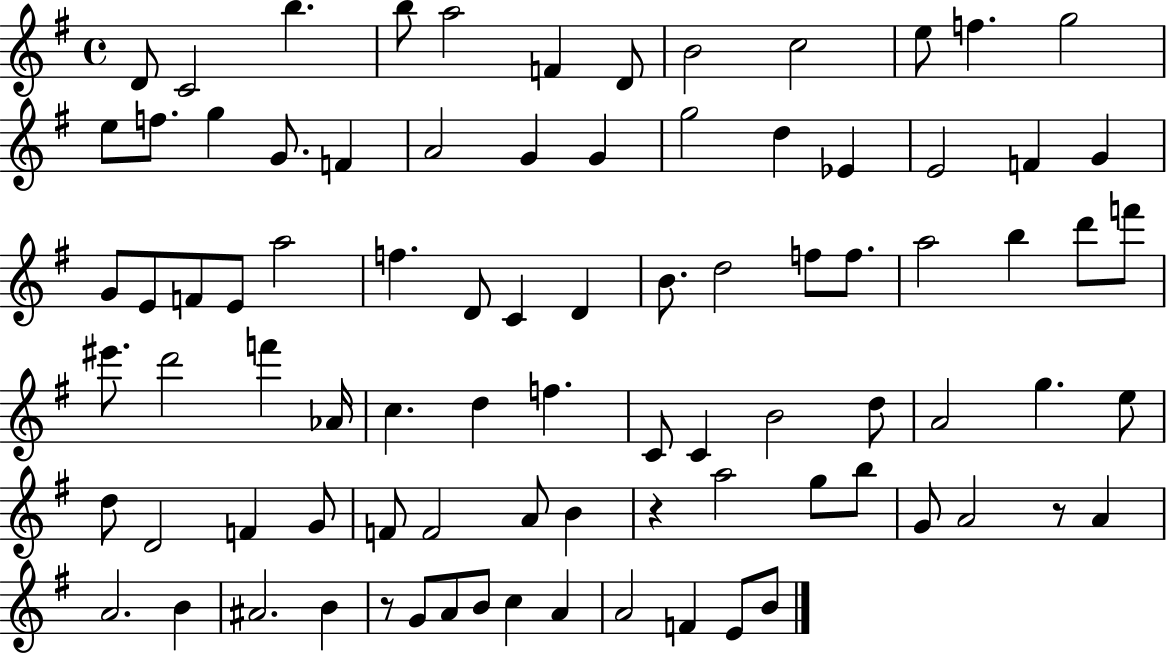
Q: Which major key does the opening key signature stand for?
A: G major